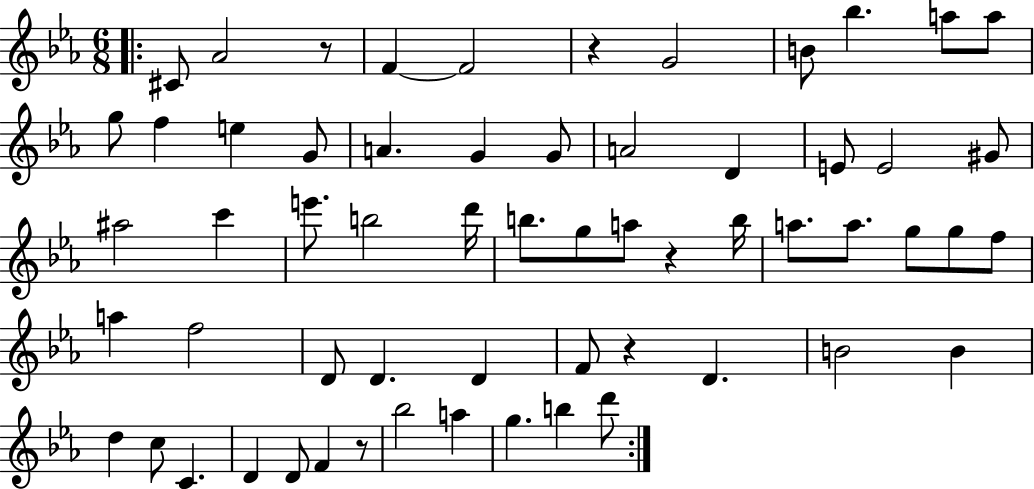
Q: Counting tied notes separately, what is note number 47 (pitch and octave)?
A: C4